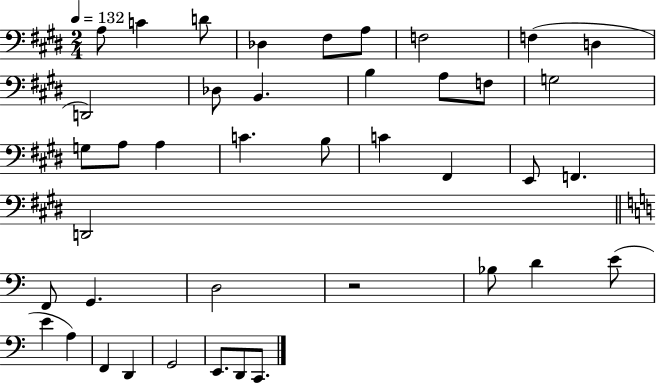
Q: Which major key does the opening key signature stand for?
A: E major